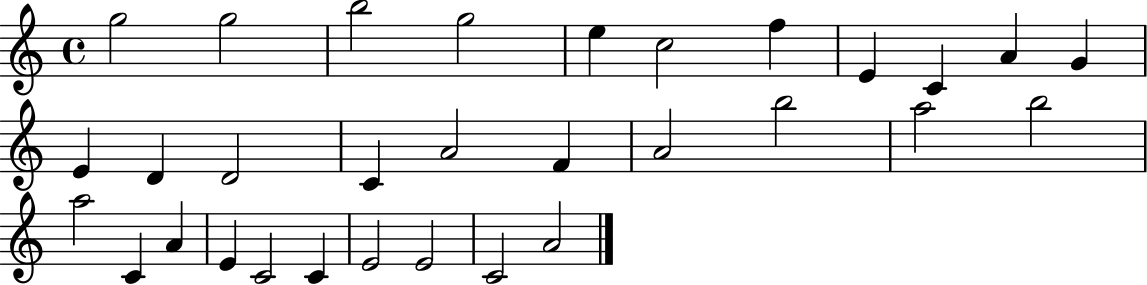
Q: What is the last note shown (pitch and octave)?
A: A4